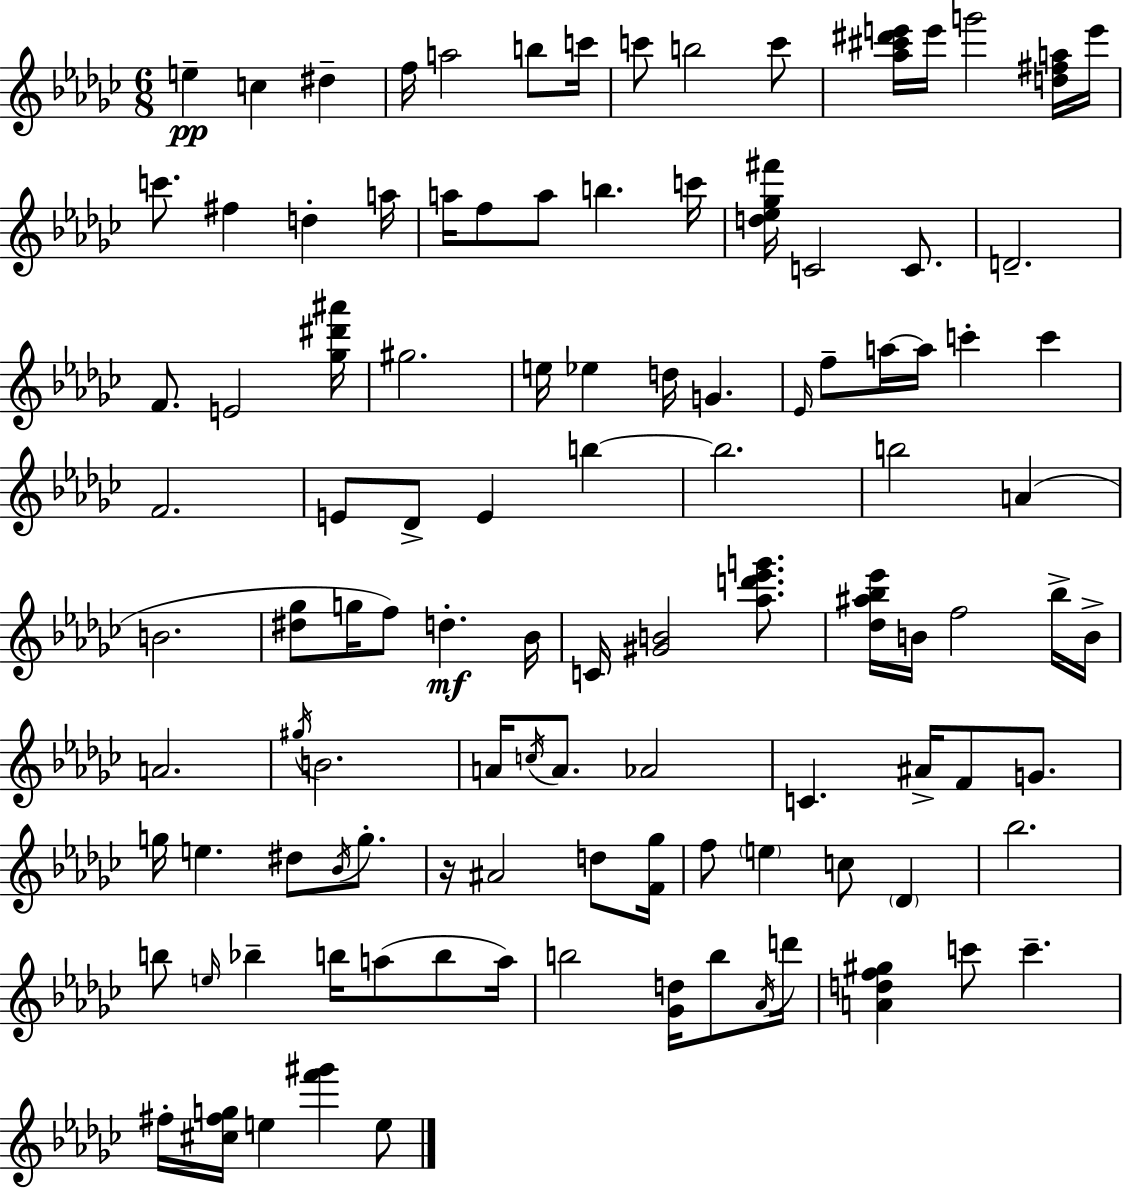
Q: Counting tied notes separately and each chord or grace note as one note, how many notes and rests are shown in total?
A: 109